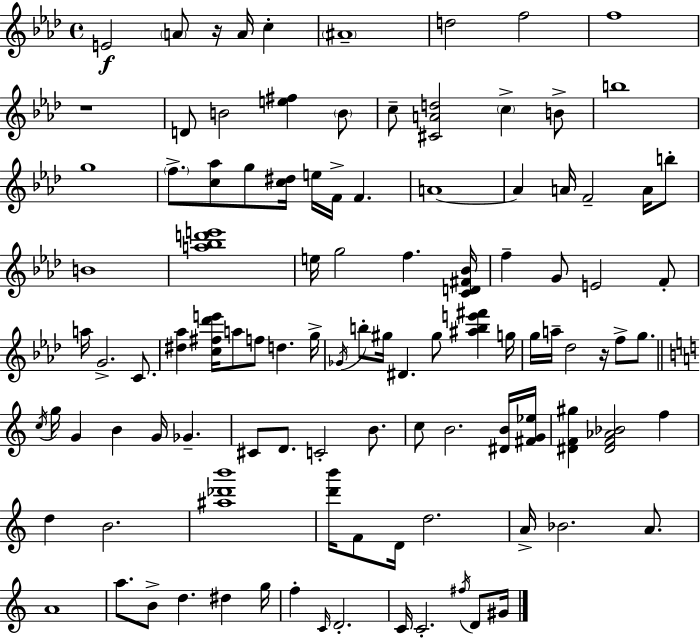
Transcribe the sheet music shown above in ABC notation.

X:1
T:
M:C
L:1/8
K:Fm
!f!=E4 =A z/2 =A/2 .c2 | !tenuto!^A8 | =d4 f4 | f8 |
z8 | =D =B4 [=e^f]2 =B | !tenuto!c [^C=A=d]4 !accent!=c2 !accent!=B | =b8 |
g8 | !accent!f3/2 [ca] g [c^d]/2 =e/2 !accent!F/2 F3 | =A8- | =A2 =A/2 !tenuto!F4 =A/2 .=b |
=B8 | [=ab=d'=e']8 | =e/2 g4 f3 [C=D^FB]/2 | !tenuto!f2 G =E4 .F |
=a/2 !accent!G6 C3/2 | [^da]2 [c^f_d'=e']/2 =a =f =d3 !accent!g/2 | {/_G/2} .=b ^g/2 ^D3 ^g [^a=b=e'^f']2 =g/2 | g/2 !tenuto!=a/2 d4 z/2 !accent!f g3/2 ||
K:C
{/c/2} g/2 G2 B2 G/2 !tenuto!_G3 | ^C D3/2 .=C4 B3/2 | c B6 [^DB]/2 [^FG_e]/2 | [^DF^g]2 [^DF_A_B]4 f2 |
d2 B6 | [^a_d'b']8 | [d'b']/2 F D/2 d6 | !accent!A/2 _B6 A3/2 |
A8 | a3/2 !accent!B d3 ^d2 g/2 | .f2 {C/2} .D6 | C/2 .C6 {/^f/2} D ^G/2 |]